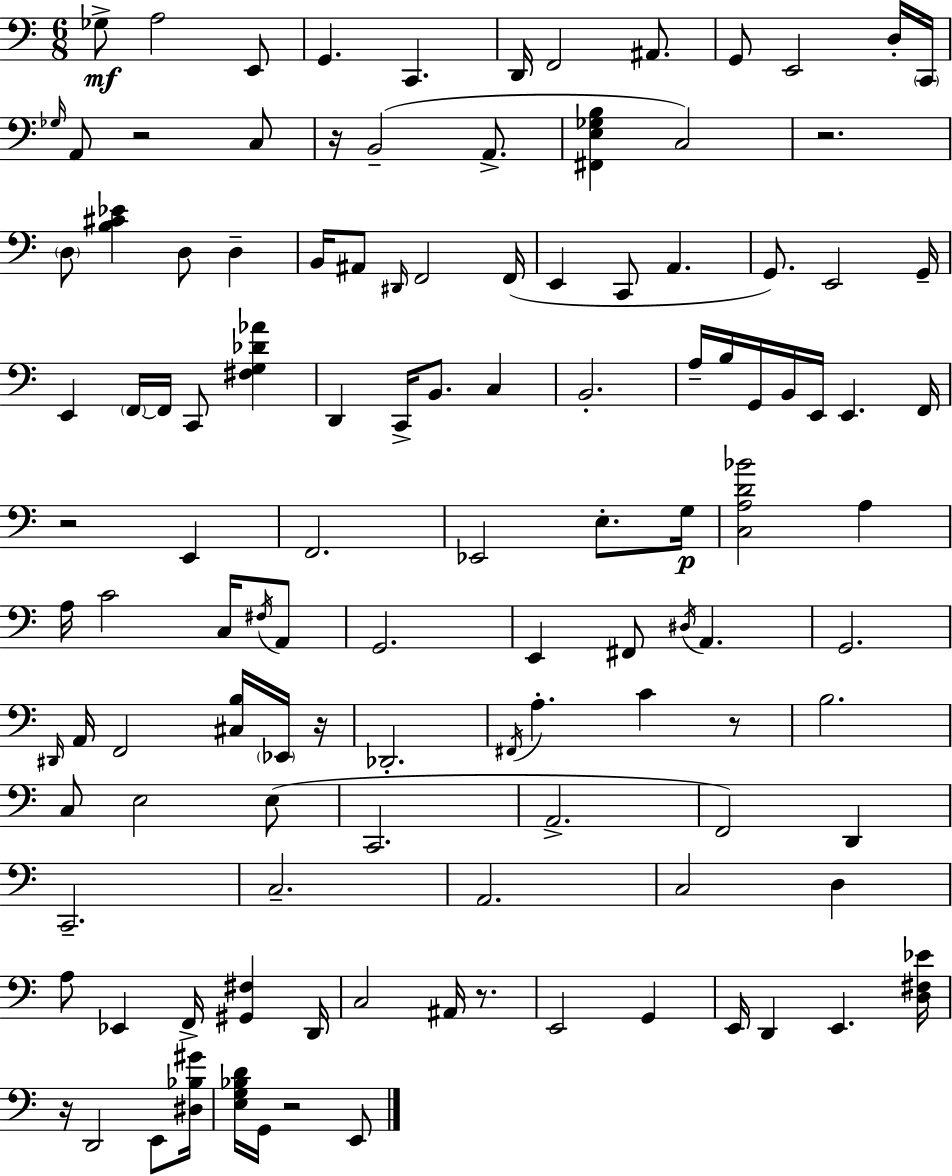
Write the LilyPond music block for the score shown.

{
  \clef bass
  \numericTimeSignature
  \time 6/8
  \key c \major
  ges8->\mf a2 e,8 | g,4. c,4. | d,16 f,2 ais,8. | g,8 e,2 d16-. \parenthesize c,16 | \break \grace { ges16 } a,8 r2 c8 | r16 b,2--( a,8.-> | <fis, e ges b>4 c2) | r2. | \break \parenthesize d8 <b cis' ees'>4 d8 d4-- | b,16 ais,8 \grace { dis,16 } f,2 f,16( | e,4 c,8 a,4. | g,8.) e,2 g,16-- | \break e,4 \parenthesize f,16~ f,16 c,8 <fis g des' aes'>4 | d,4 c,16-> b,8. c4 | b,2.-. | a16-- b16 g,16 b,16 e,16 e,4. f,16 | \break r2 e,4 | f,2. | ees,2 e8.-. g16\p | <c a d' bes'>2 a4 | \break a16 c'2 c16 \acciaccatura { fis16 } a,8 | g,2. | e,4 fis,8 \acciaccatura { dis16 } a,4. | g,2. | \break \grace { dis,16 } a,16 f,2 <cis b>16 \parenthesize ees,16 r16 | des,2.-. | \acciaccatura { fis,16 } a4.-. c'4 r8 | b2. | \break c8 e2 e8( | c,2. | a,2.-> | f,2) d,4 | \break c,2.-- | c2.-- | a,2. | c2 d4 | \break a8 ees,4 f,16-> <gis, fis>4 d,16 | c2 ais,16 r8. | e,2 g,4 | e,16 d,4 e,4. <d fis ees'>16 | \break r16 d,2 e,8 <dis bes gis'>16 | <e g bes d'>16 g,16 r2 e,8 | \bar "|."
}